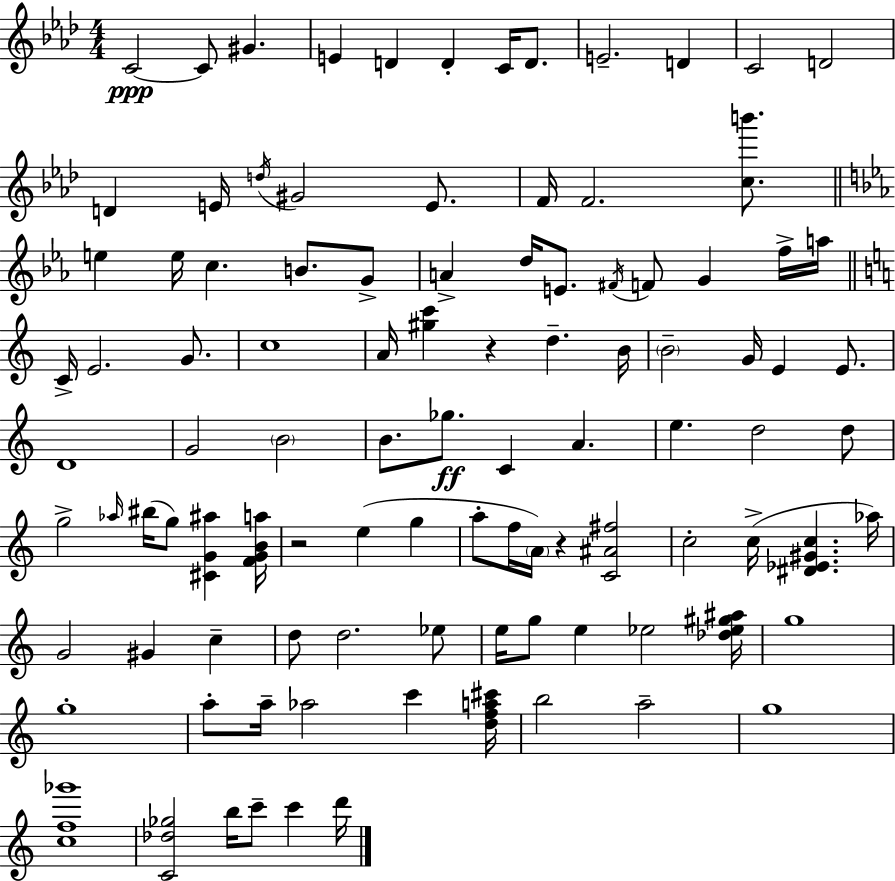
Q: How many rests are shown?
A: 3